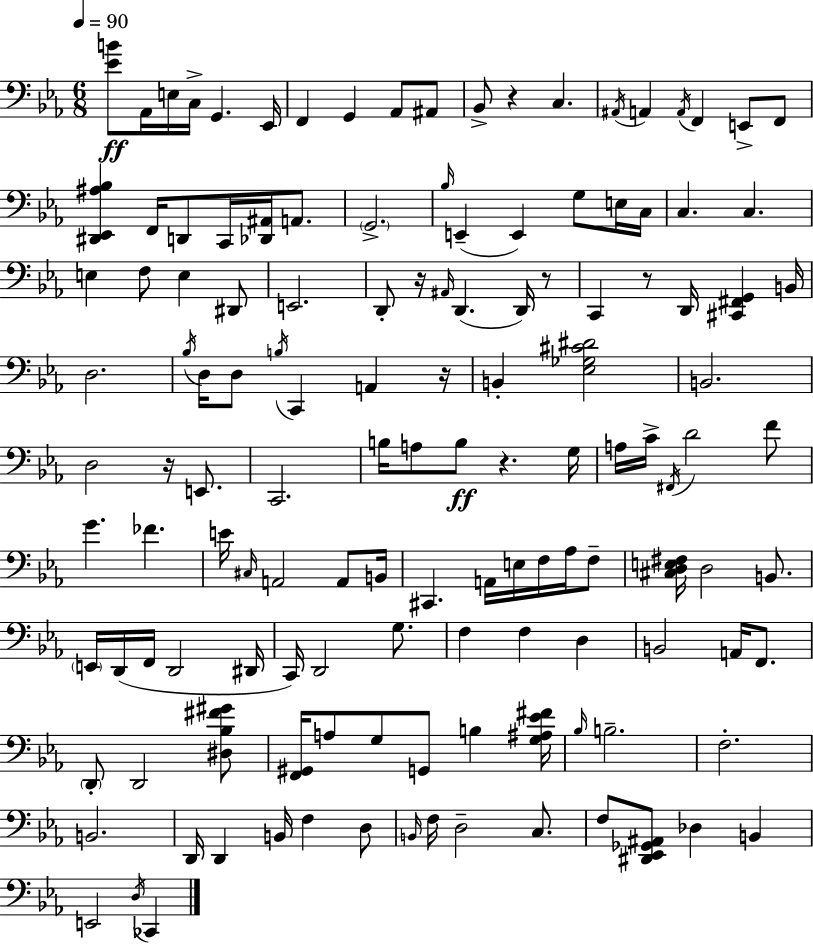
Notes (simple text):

[Eb4,B4]/e Ab2/s E3/s C3/s G2/q. Eb2/s F2/q G2/q Ab2/e A#2/e Bb2/e R/q C3/q. {A#2/s} A2/q {A2/s} F2/q E2/e F2/e [D#2,Eb2,A#3,Bb3]/q F2/s D2/e C2/s [Db2,A#2]/s A2/e. G2/h. {Bb3/s} E2/q E2/q G3/e E3/s C3/s C3/q. C3/q. E3/q F3/e E3/q D#2/e E2/h. D2/e R/s {A#2/s} D2/q. D2/s R/e C2/q R/e D2/s [C#2,F#2,G2]/q B2/s D3/h. {Bb3/s} D3/s D3/e {B3/s} C2/q A2/q R/s B2/q [Eb3,Gb3,C#4,D#4]/h B2/h. D3/h R/s E2/e. C2/h. B3/s A3/e B3/e R/q. G3/s A3/s C4/s {F#2/s} D4/h F4/e G4/q. Fb4/q. E4/s {C#3/s} A2/h A2/e B2/s C#2/q. A2/s E3/s F3/s Ab3/s F3/e [C#3,D3,E3,F#3]/s D3/h B2/e. E2/s D2/s F2/s D2/h D#2/s C2/s D2/h G3/e. F3/q F3/q D3/q B2/h A2/s F2/e. D2/e D2/h [D#3,Bb3,F#4,G#4]/e [F2,G#2]/s A3/e G3/e G2/e B3/q [G3,A#3,Eb4,F#4]/s {Bb3/s} B3/h. F3/h. B2/h. D2/s D2/q B2/s F3/q D3/e {B2/s} F3/s D3/h C3/e. F3/e [D#2,Eb2,Gb2,A#2]/e Db3/q B2/q E2/h {D3/s} Cb2/q